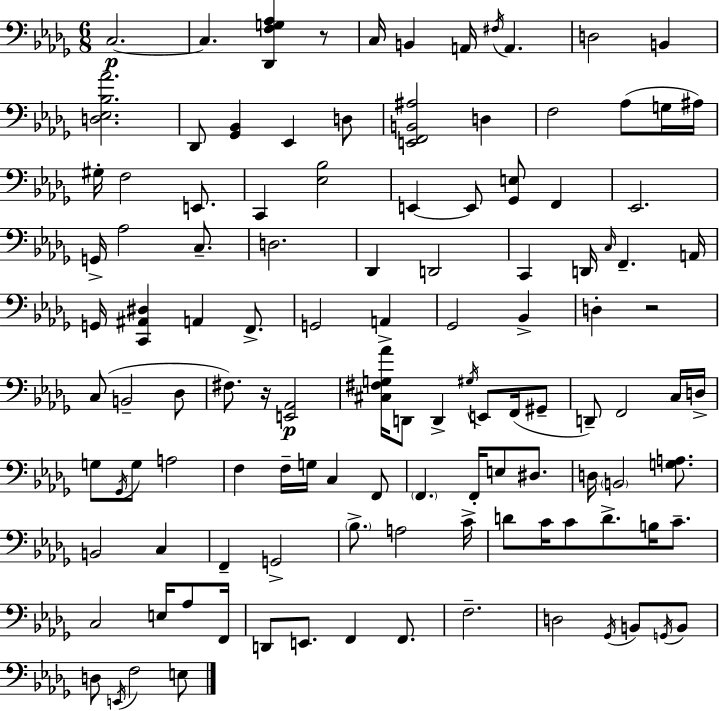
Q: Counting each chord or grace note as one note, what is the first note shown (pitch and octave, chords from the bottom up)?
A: C3